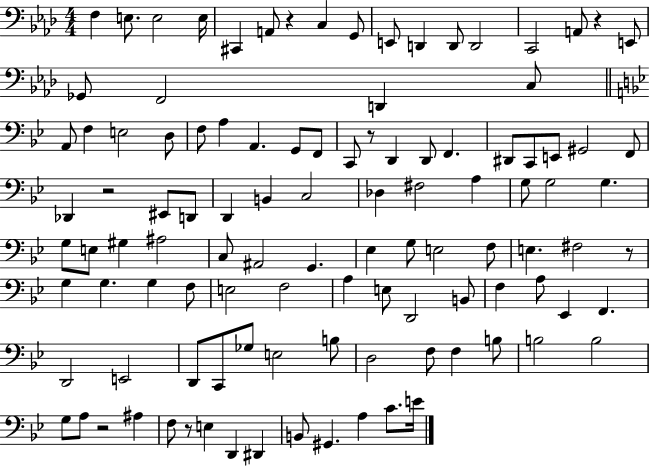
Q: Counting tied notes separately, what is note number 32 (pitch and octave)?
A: F2